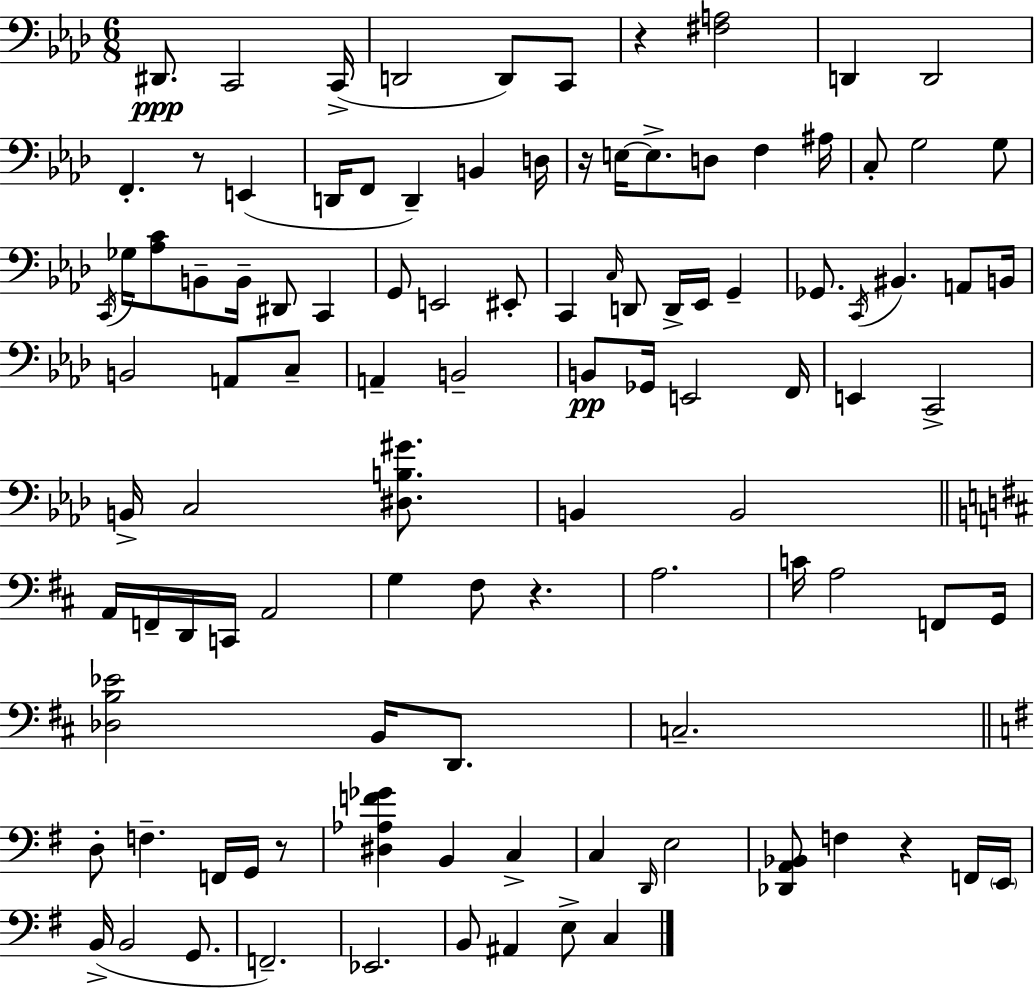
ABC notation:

X:1
T:
M:6/8
L:1/8
K:Fm clef=bass
!ppp!^D,,3/2 C,,4 (!accent!C,,/2 | =D,,4 =D,,) C,, | z2 [^F,=A,]4 | =D,,2 =D,,4 |
.F,,3 z (=E,,2 | =D,,/2 F,, !tenuto!=D,,2) =B,,2 =D,/2 | z/2 =E,/2- !accent!=E,3/2 =D, F,2 ^A,/2 | .C, G,4 G, |
{/C,,/2} _G,/2 [A,C] !tenuto!=B,, !tenuto!=B,,/2 ^D,, C,,2 | G,, =E,,4 .^E,, | C,,2 {C,/2} =D,, !accent!=D,,/2 E,,/2 !tenuto!G,,2 | _G,,3/2 {/C,,/2} ^B,,3 =A,, =B,,/2 |
=B,,4 =A,, !tenuto!C, | !tenuto!=A,,2 !tenuto!=B,,4 | !pp!=B,, _G,,/2 =E,,4 F,,/2 | =E,,2 !accent!C,,4 |
!accent!=B,,/2 C,4 [^D,=B,^G]3/2 | =B,,2 =B,,4 ||
K:D clef=bass
A,,/2 !tenuto!=F,,/2 D,,/2 =C,,/2 A,,4 | G,2 F, z3 | A,6 | =C/2 A,4 =F,, G,,/2 |
[_D,B,_E]4 B,,/2 =D,,3/2 | !tenuto!=C,6 ||
K:Em clef=bass
.D, !tenuto!=F,3 =F,,/2 G,,/2 z | [^D,_A,=F_G]2 B,,2 !accent!C,2 | C,2 {D,,/2} E,4 | [_D,,A,,_B,,] =F,2 z2 =F,,/2 E,,/2 |
(!accent!B,,/2 B,,4 G,,3/2 | !tenuto!=F,,6) | _E,,6 | B,, ^A,,2 !accent!E, C,2 |]